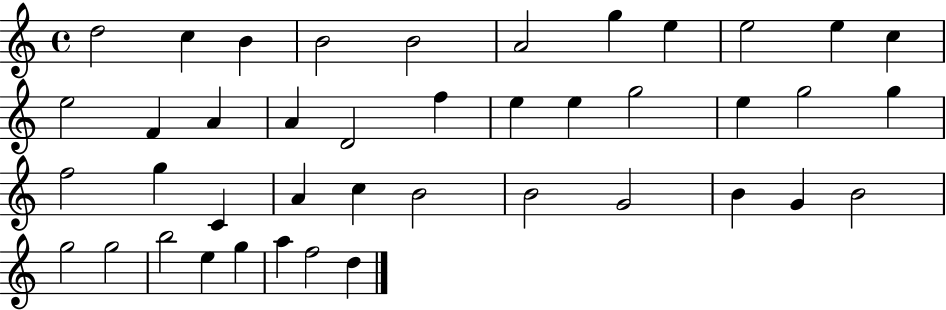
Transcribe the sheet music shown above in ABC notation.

X:1
T:
M:C
L:1/8
K:C
d4 c2 B2 | B4 B4 | A4 g2 e2 | e4 e2 c2 |
e4 F2 A2 | A2 D4 f2 | e2 e2 g4 | e2 g4 g2 |
f4 g2 C2 | A2 c2 B4 | B4 G4 | B2 G2 B4 |
g4 g4 | b4 e2 g2 | a2 f4 d2 |]